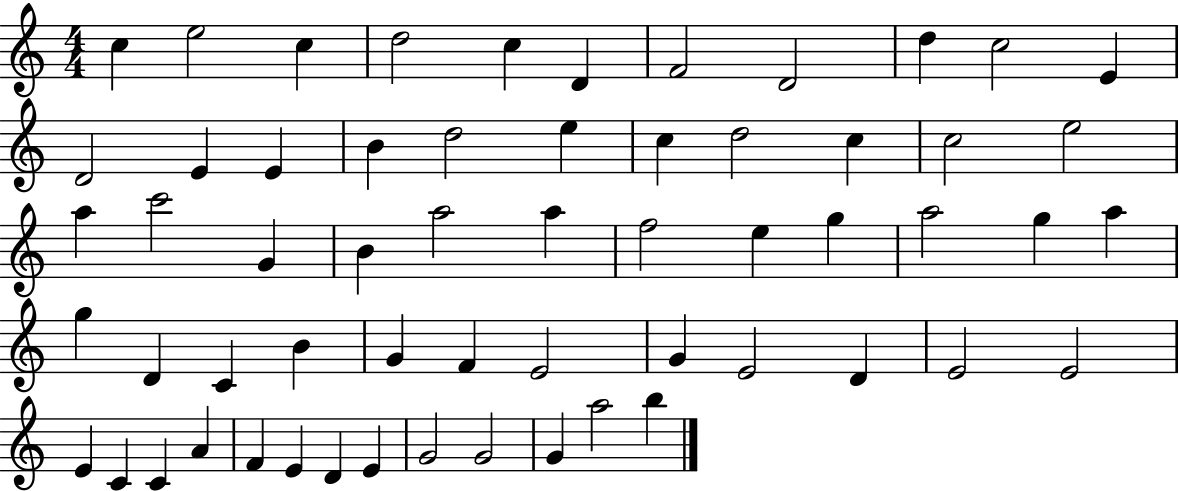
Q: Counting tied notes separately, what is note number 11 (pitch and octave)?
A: E4